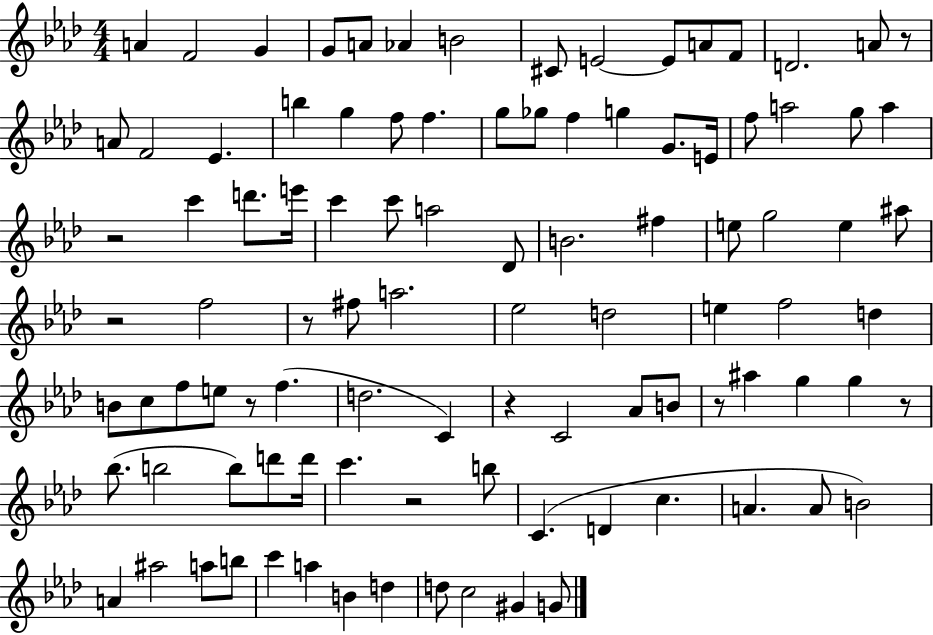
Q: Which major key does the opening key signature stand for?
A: Ab major